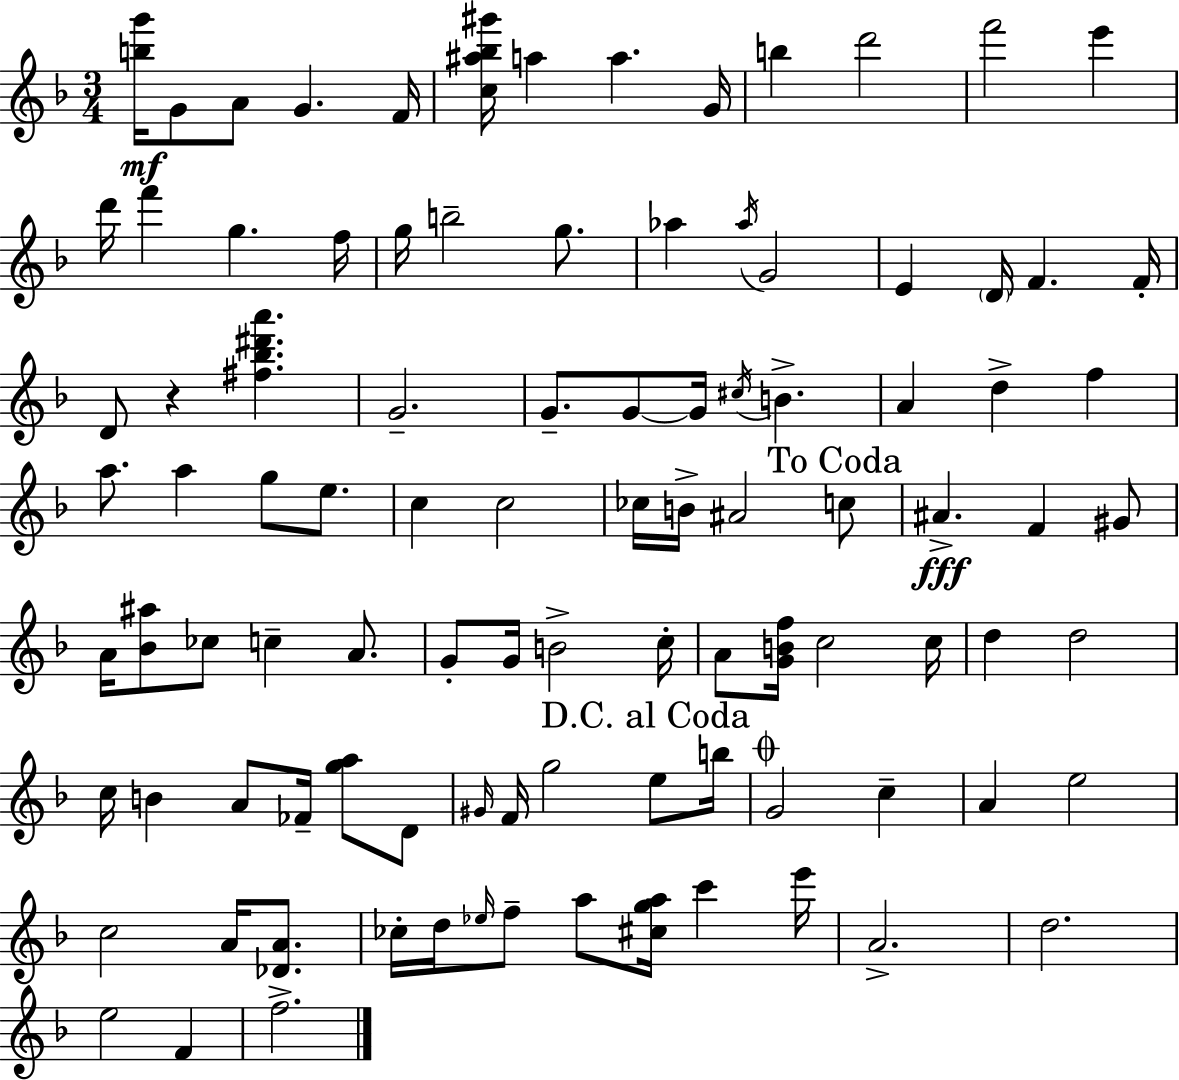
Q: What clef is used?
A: treble